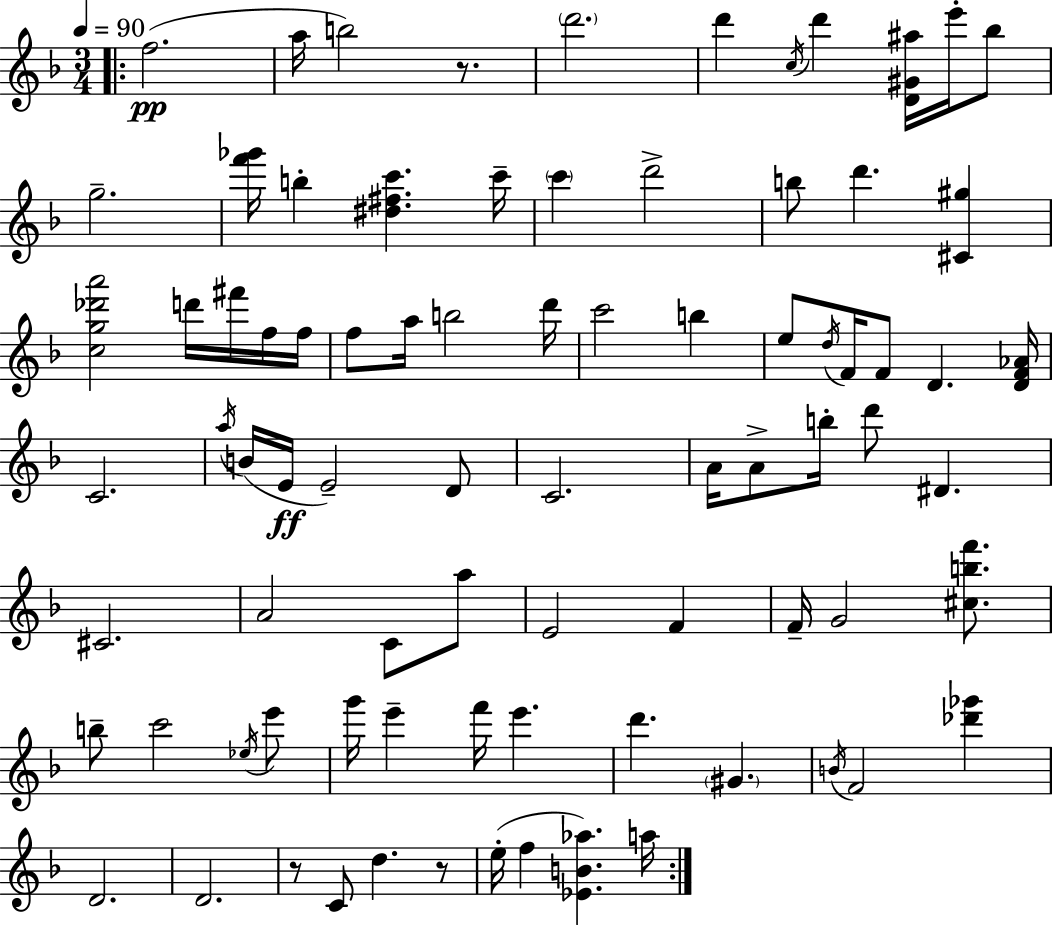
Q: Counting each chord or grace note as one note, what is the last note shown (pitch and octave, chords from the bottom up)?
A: A5